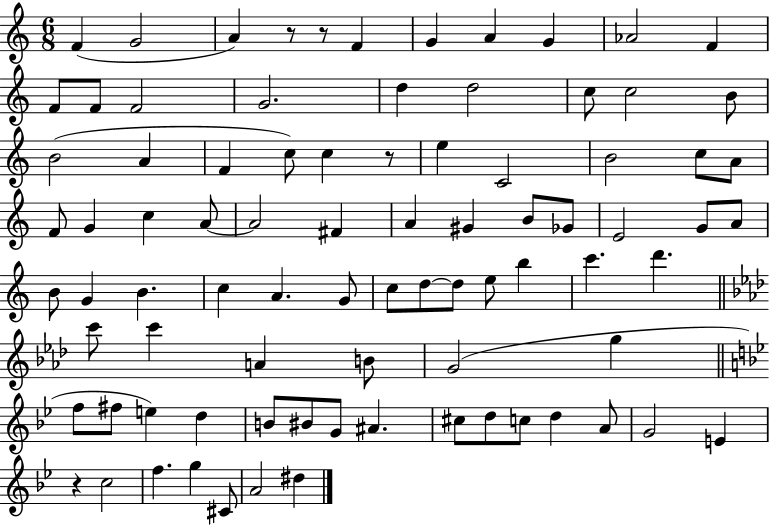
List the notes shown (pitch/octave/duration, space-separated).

F4/q G4/h A4/q R/e R/e F4/q G4/q A4/q G4/q Ab4/h F4/q F4/e F4/e F4/h G4/h. D5/q D5/h C5/e C5/h B4/e B4/h A4/q F4/q C5/e C5/q R/e E5/q C4/h B4/h C5/e A4/e F4/e G4/q C5/q A4/e A4/h F#4/q A4/q G#4/q B4/e Gb4/e E4/h G4/e A4/e B4/e G4/q B4/q. C5/q A4/q. G4/e C5/e D5/e D5/e E5/e B5/q C6/q. D6/q. C6/e C6/q A4/q B4/e G4/h G5/q F5/e F#5/e E5/q D5/q B4/e B#4/e G4/e A#4/q. C#5/e D5/e C5/e D5/q A4/e G4/h E4/q R/q C5/h F5/q. G5/q C#4/e A4/h D#5/q